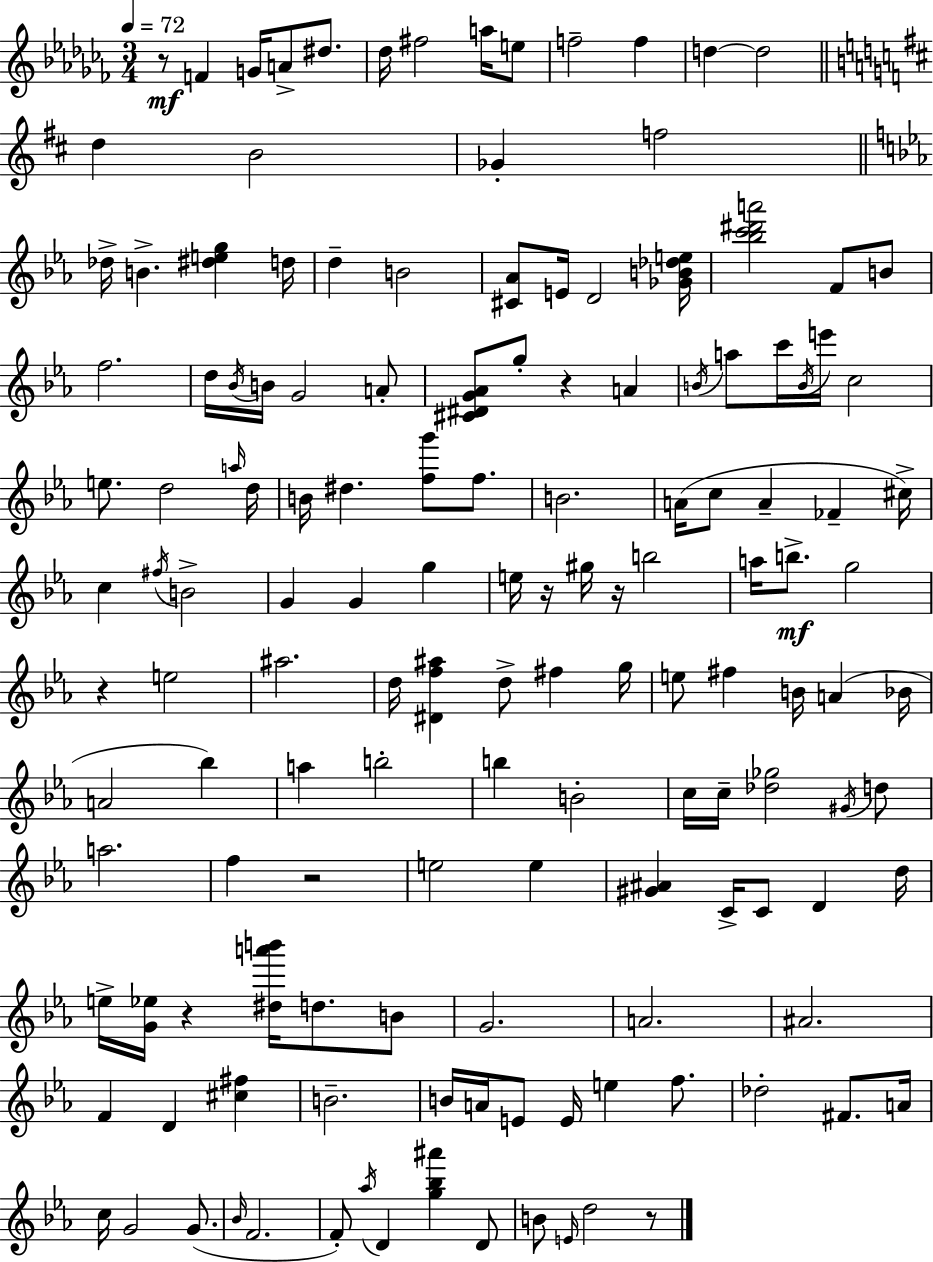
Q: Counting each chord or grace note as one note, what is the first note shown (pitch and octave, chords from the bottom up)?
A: F4